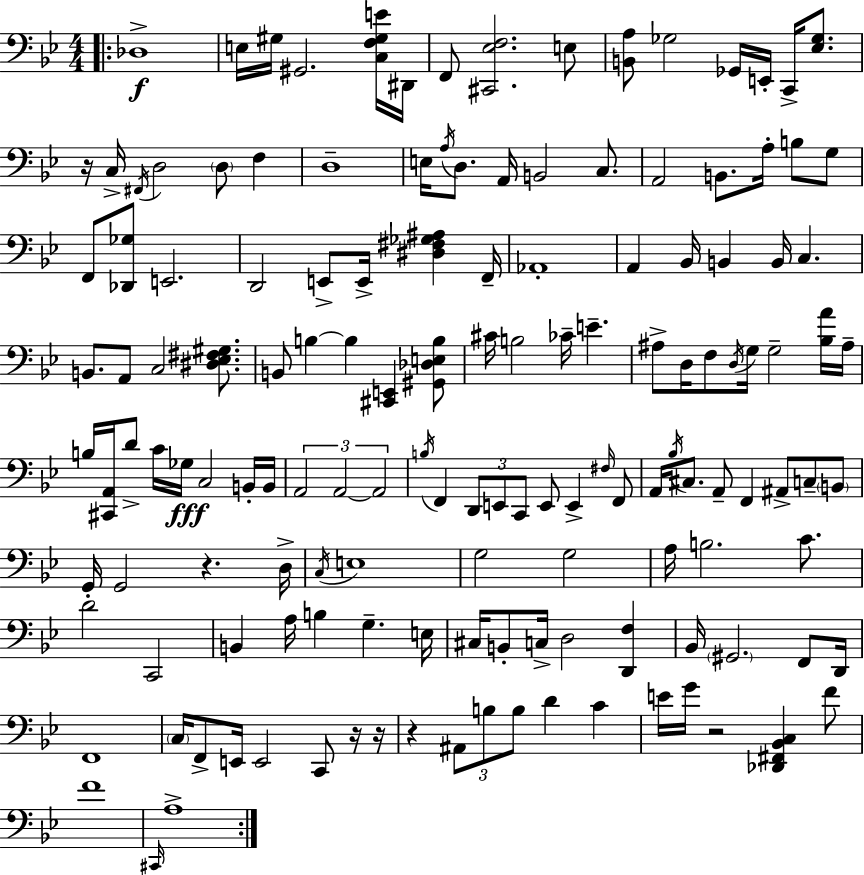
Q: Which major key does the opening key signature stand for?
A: Bb major